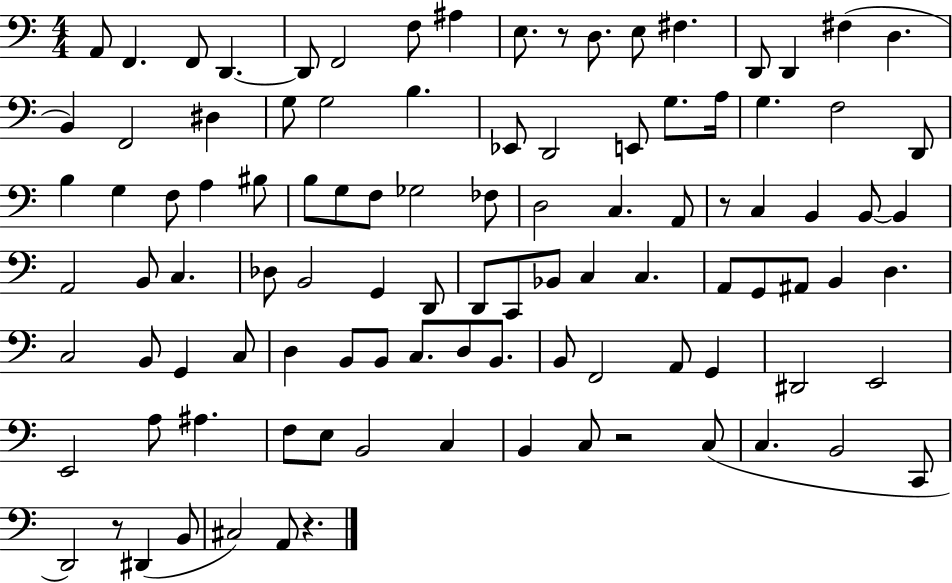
X:1
T:
M:4/4
L:1/8
K:C clef=bass
A,, F,,3 F,, D,,3- | D,, F,,4 F, ^A,2 | E,3/2 z D,3/2 E, ^F,3 | D,, D,,2 (^F,2 D,3 |
B,,2) F,,4 ^D,2 | G, G,4 B,3 | _E,, D,,4 =E,, G,3/2 A,/2 | G,3 F,4 D,, |
B,2 G,2 F, A,2 ^B, | B, G, F, _G,4 _F, | D,4 C,3 A,, | z C,2 B,,2 B,,- B,,2 |
A,,4 B,, C,3 | _D, B,,4 G,,2 =D,, | D,, C,, _B,, C,2 C,3 | A,, G,, ^A,, B,,2 D,3 |
C,4 B,, G,,2 C, | D,2 B,, B,, C,3/2 D, B,,3/2 | B,, F,,4 A,, G,,2 | ^D,,4 E,,4 |
E,,4 A, ^A,3 | F, E, B,,4 C,2 | B,,2 C, z4 (C, | C,3 B,,4 C,, |
D,,4) z (^D,,2 B,, | ^C,4) A,, z3 |]